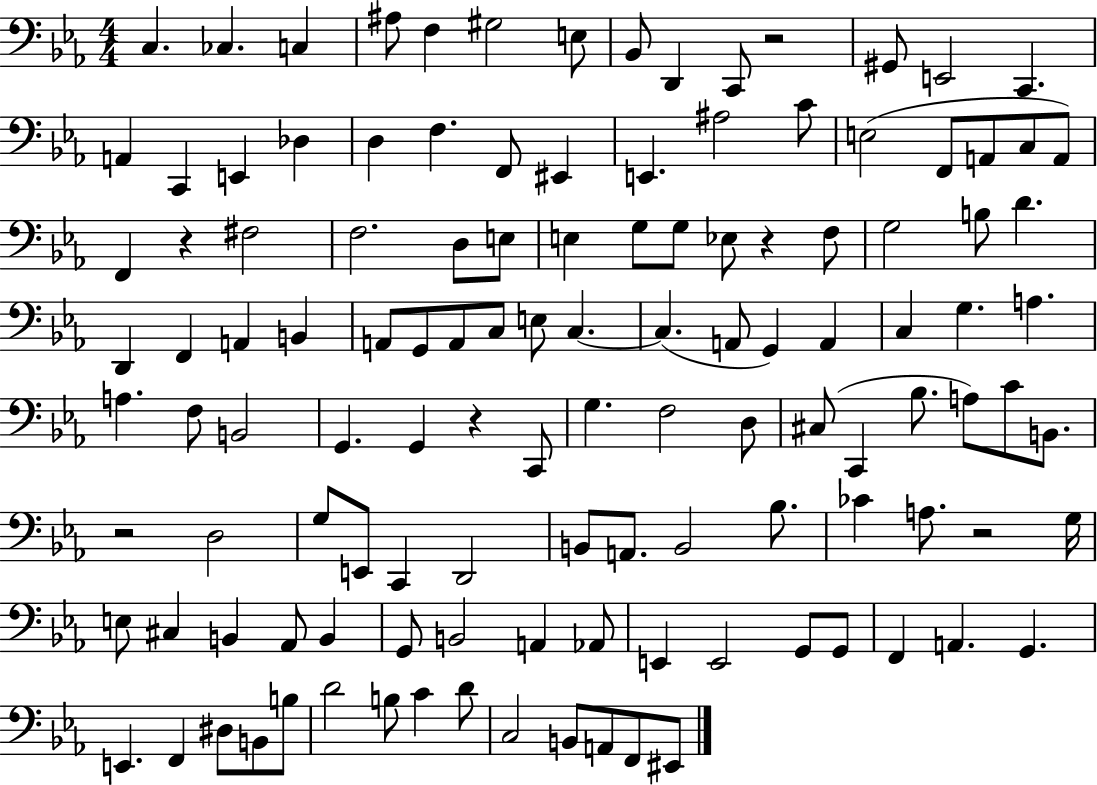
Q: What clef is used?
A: bass